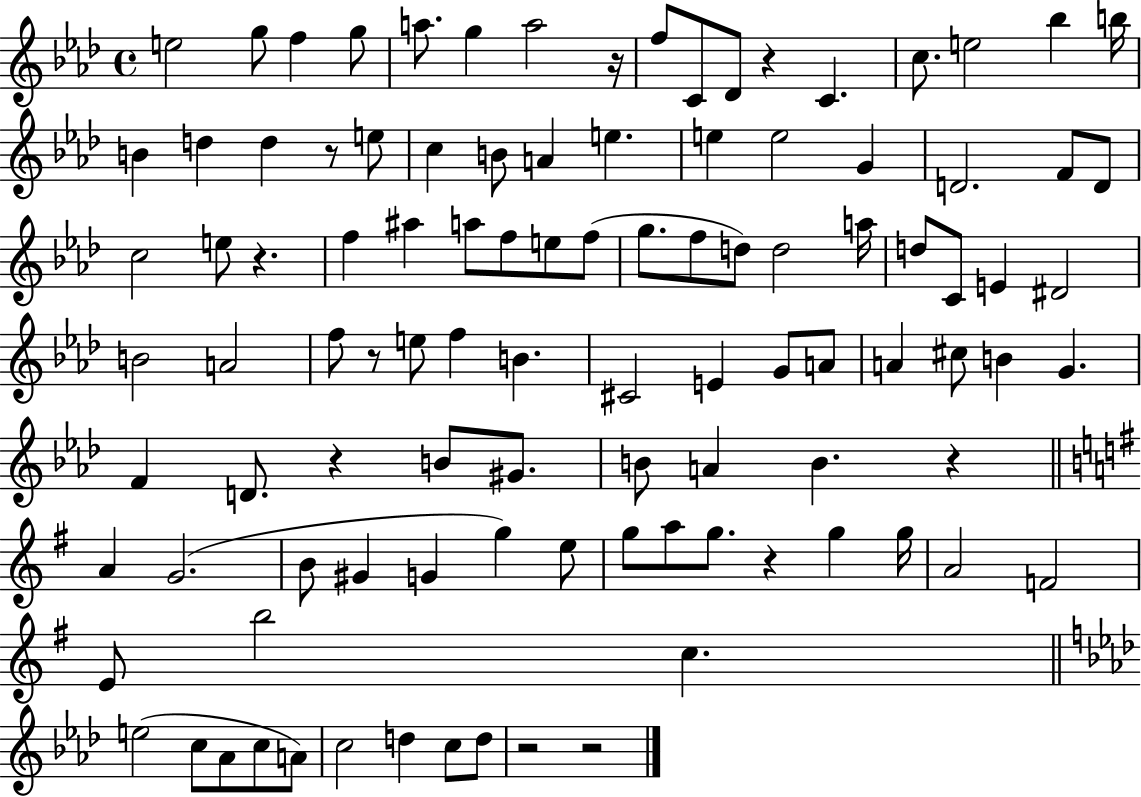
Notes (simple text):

E5/h G5/e F5/q G5/e A5/e. G5/q A5/h R/s F5/e C4/e Db4/e R/q C4/q. C5/e. E5/h Bb5/q B5/s B4/q D5/q D5/q R/e E5/e C5/q B4/e A4/q E5/q. E5/q E5/h G4/q D4/h. F4/e D4/e C5/h E5/e R/q. F5/q A#5/q A5/e F5/e E5/e F5/e G5/e. F5/e D5/e D5/h A5/s D5/e C4/e E4/q D#4/h B4/h A4/h F5/e R/e E5/e F5/q B4/q. C#4/h E4/q G4/e A4/e A4/q C#5/e B4/q G4/q. F4/q D4/e. R/q B4/e G#4/e. B4/e A4/q B4/q. R/q A4/q G4/h. B4/e G#4/q G4/q G5/q E5/e G5/e A5/e G5/e. R/q G5/q G5/s A4/h F4/h E4/e B5/h C5/q. E5/h C5/e Ab4/e C5/e A4/e C5/h D5/q C5/e D5/e R/h R/h